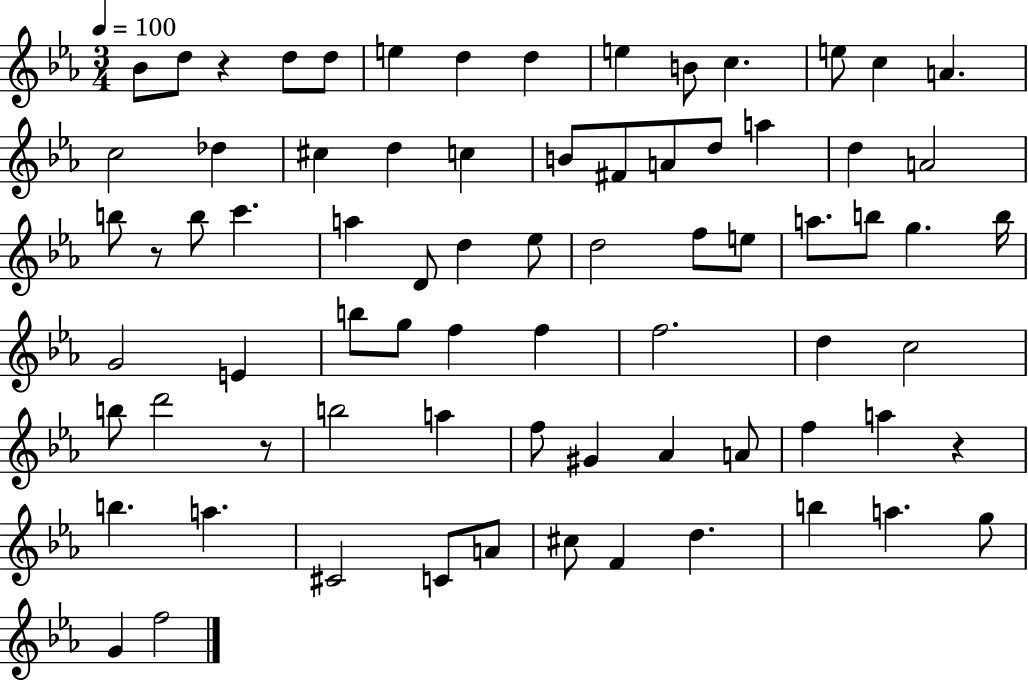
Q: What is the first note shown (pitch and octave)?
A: Bb4